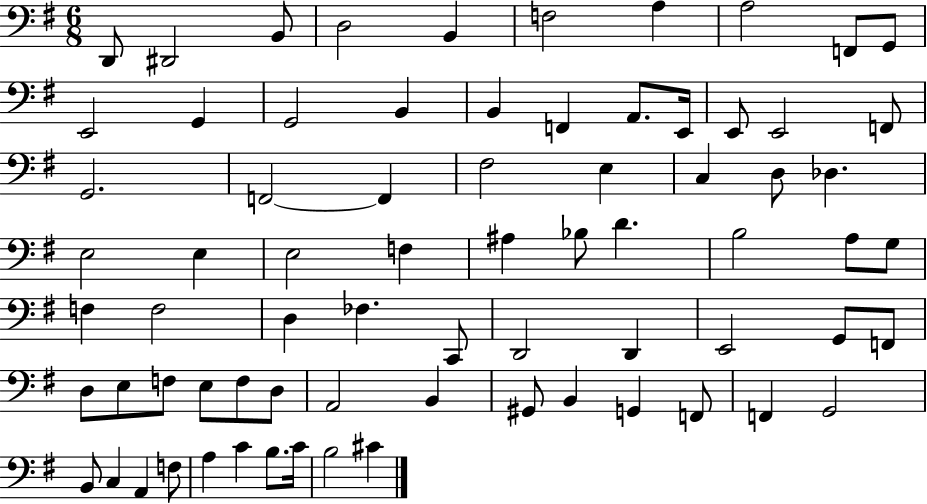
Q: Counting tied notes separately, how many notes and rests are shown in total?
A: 73